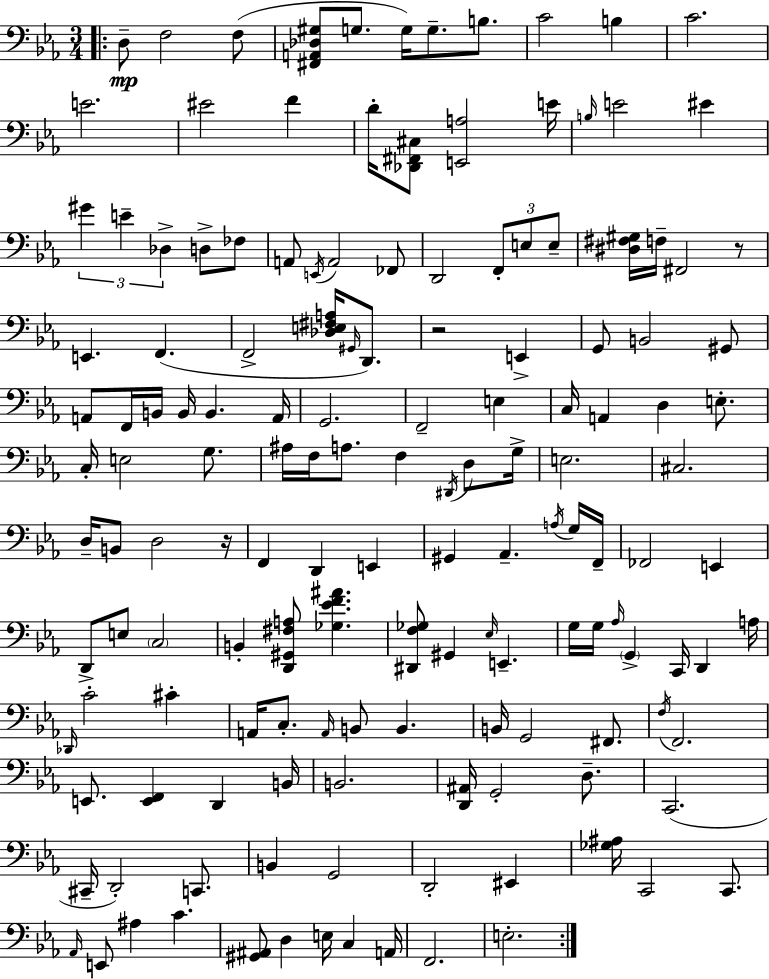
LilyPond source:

{
  \clef bass
  \numericTimeSignature
  \time 3/4
  \key ees \major
  \repeat volta 2 { \bar ".|:" d8--\mp f2 f8( | <fis, a, des gis>8 g8. g16) g8.-- b8. | c'2 b4 | c'2. | \break e'2. | eis'2 f'4 | d'16-. <des, fis, cis>8 <e, a>2 e'16 | \grace { b16 } e'2 eis'4 | \break \tuplet 3/2 { gis'4 e'4-- des4-> } d8-> fes8 | a,8 \acciaccatura { e,16 } a,2 fes,8 | d,2 \tuplet 3/2 { f,8-. e8 e8-- } | <dis fis gis>16 f16-- fis,2 r8 | \break e,4. f,4.( | f,2-> <des e fis a>16 \grace { gis,16 }) d,8. | r2 e,4-> | g,8 b,2 gis,8 | \break a,8 f,16 b,16 b,16 b,4. a,16 | g,2. | f,2-- e4 | c16 a,4 d4 e8.-. | \break c16-. e2 g8. | ais16 f16 a8. f4 \acciaccatura { dis,16 } d8 g16-> | e2. | cis2. | \break d16-- b,8 d2 r16 | f,4 d,4 e,4 | gis,4 aes,4.-- \acciaccatura { a16 } g16 f,16-- | fes,2 e,4 | \break d,8-> e8 \parenthesize c2 | b,4-. <d, gis, fis a>8 <ges ees' f' ais'>4. | <dis, f ges>8 gis,4 \grace { ees16 } e,4.-- | g16 g16 \grace { aes16 } \parenthesize g,4-> c,16 d,4 a16 | \break \grace { des,16 } c'2-. cis'4-. | a,16 c8.-. \grace { a,16 } b,8 b,4. | b,16 g,2 fis,8. | \acciaccatura { f16 } f,2. | \break e,8. <e, f,>4 d,4 b,16 | b,2. | <d, ais,>16 g,2-. d8.-- | c,2.( | \break cis,16-- d,2-.) c,8. | b,4 g,2 | d,2-. eis,4 | <ges ais>16 c,2 c,8. | \break \grace { aes,16 } e,8 ais4 c'4. | <gis, ais,>8 d4 e16 c4 a,16 | f,2. | e2.-. | \break }
}